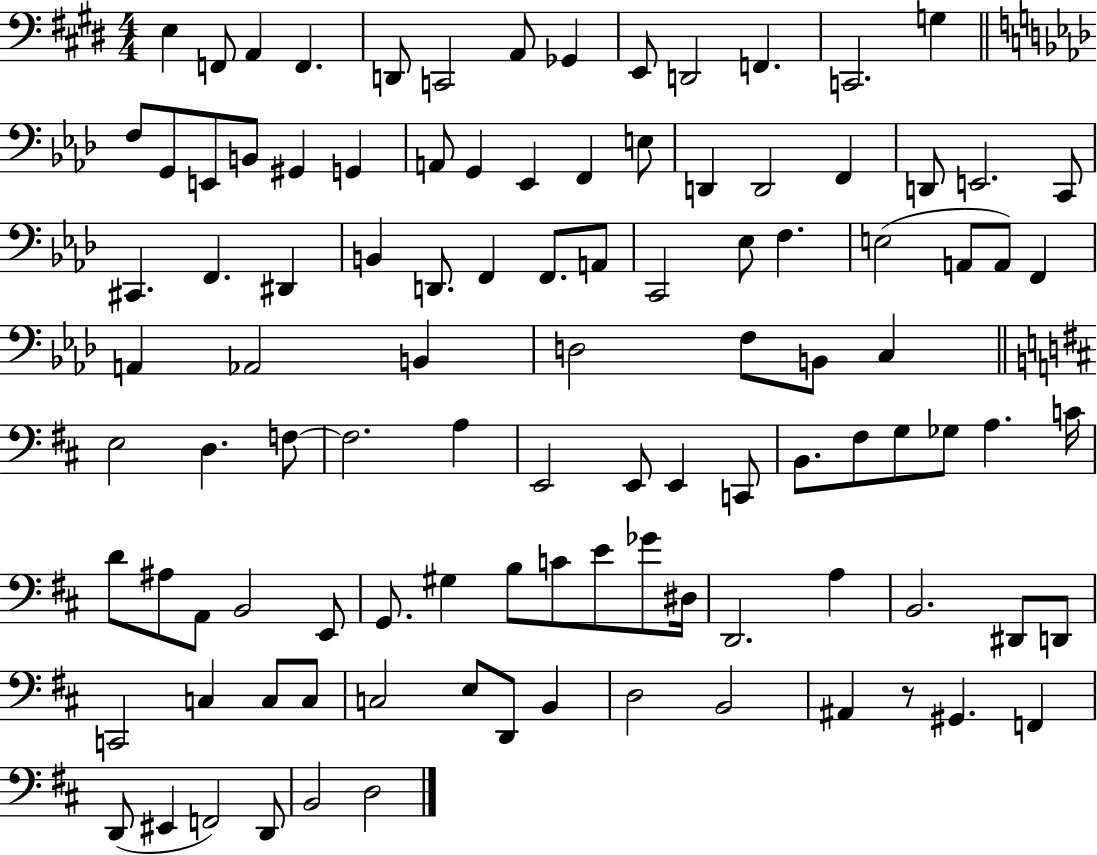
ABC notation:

X:1
T:
M:4/4
L:1/8
K:E clef=bass
E,2 =F,, A,,2 =F,,3 | =D,, =C,,4 A,, _G,,2 | E,, =D,,4 =F,,3 | =C,,6 =G,2 ||
K:Ab clef=bass
F, G,, =E,, =B,, ^G,,2 =G,,2 | =A,, G,,2 E,,2 F,,2 =E, | =D,,2 =D,,4 F,,2 | =D,, =E,,6 C,, |
^C,,3 F,,3 ^D,,2 | =B,,2 =D,,3/2 F,,2 F,,3/2 =A,, | C,,4 E, F,3 | (=E,4 =A,, =A,,) F,,2 |
=A,,2 _A,,4 =B,,2 | =D,4 F, =B,, C,2 ||
K:Bm clef=bass
E,4 D,3 =F,- | =F,6 A,2 | E,,4 E,, E,,2 =C,, | B,,3/2 F, G, _G, A,3 =C/2 |
D ^A, =A,, B,,4 E,, | G,,3/2 ^G,2 B, =C E _G ^D,/2 | D,,6 A,2 | B,,6 ^D,, =D,, |
=C,,4 =C,2 =C, =C, | =C,4 E, D,, B,,2 | D,4 B,,4 | ^A,,2 z ^G,,3 =F,,2 |
(D,, ^E,,2 =F,,4) D,, | B,,4 D,4 |]